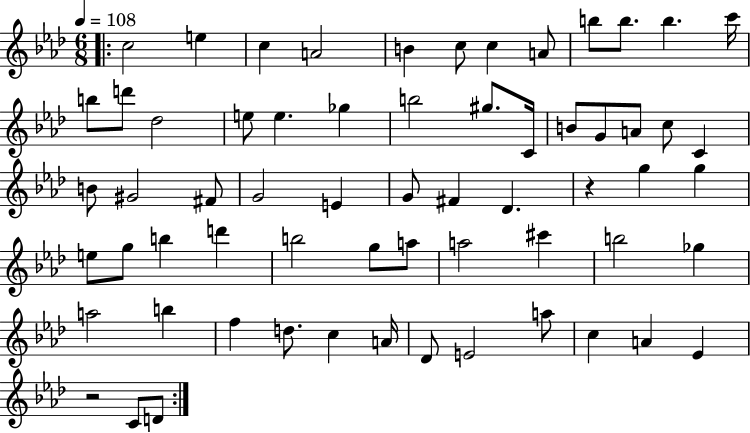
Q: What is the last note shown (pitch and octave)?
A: D4